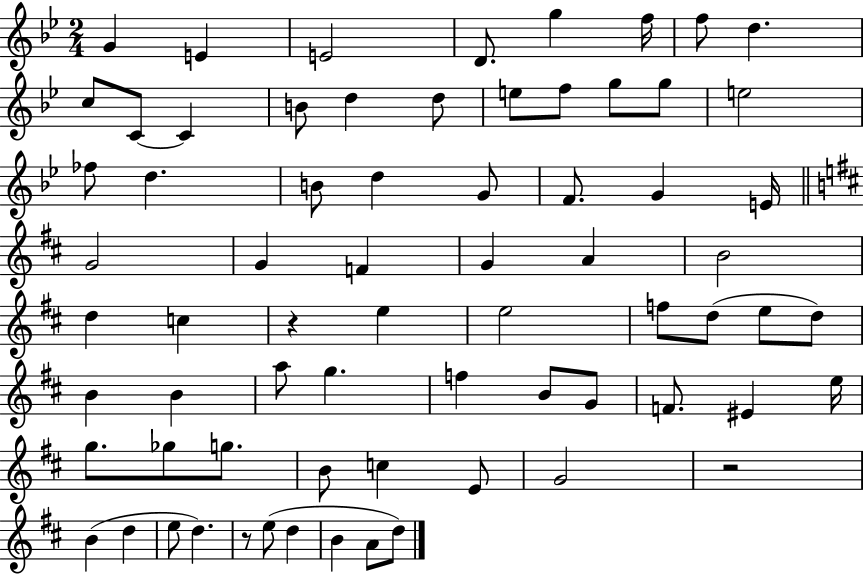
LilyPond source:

{
  \clef treble
  \numericTimeSignature
  \time 2/4
  \key bes \major
  g'4 e'4 | e'2 | d'8. g''4 f''16 | f''8 d''4. | \break c''8 c'8~ c'4 | b'8 d''4 d''8 | e''8 f''8 g''8 g''8 | e''2 | \break fes''8 d''4. | b'8 d''4 g'8 | f'8. g'4 e'16 | \bar "||" \break \key d \major g'2 | g'4 f'4 | g'4 a'4 | b'2 | \break d''4 c''4 | r4 e''4 | e''2 | f''8 d''8( e''8 d''8) | \break b'4 b'4 | a''8 g''4. | f''4 b'8 g'8 | f'8. eis'4 e''16 | \break g''8. ges''8 g''8. | b'8 c''4 e'8 | g'2 | r2 | \break b'4( d''4 | e''8 d''4.) | r8 e''8( d''4 | b'4 a'8 d''8) | \break \bar "|."
}